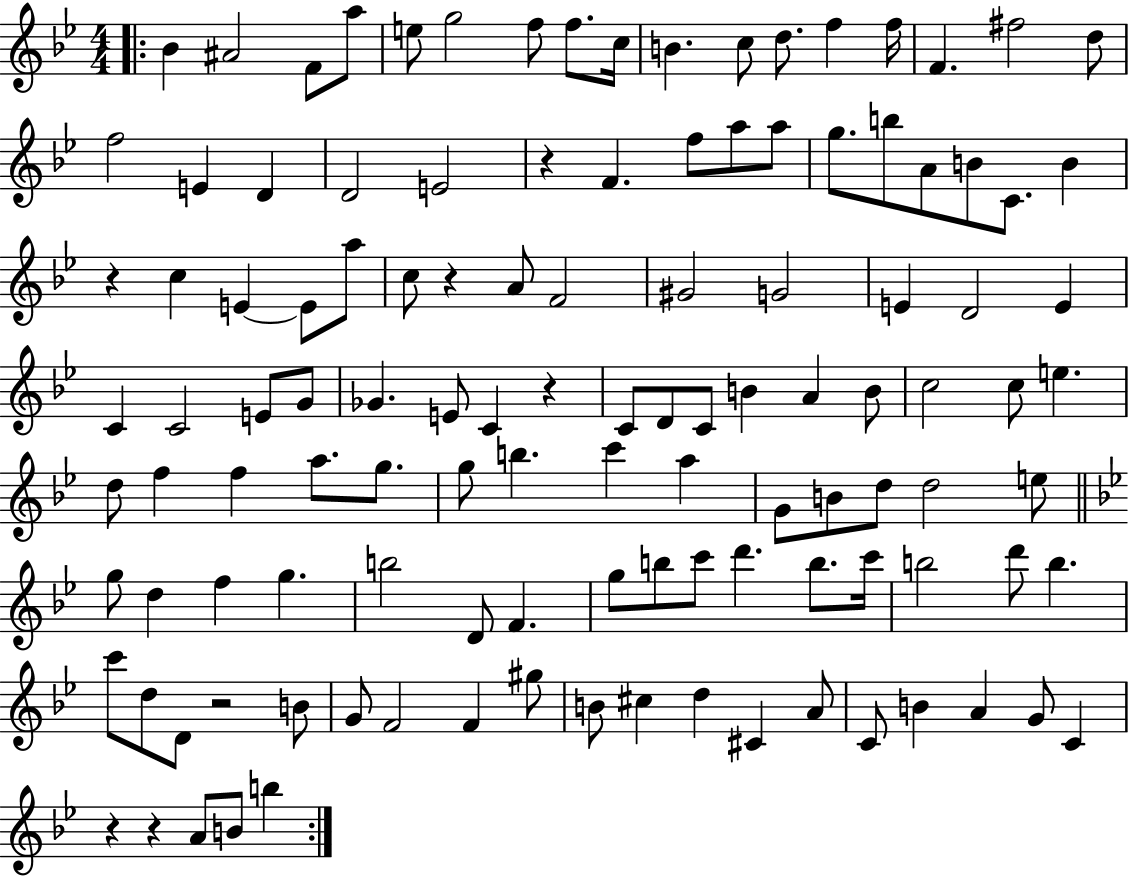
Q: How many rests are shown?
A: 7